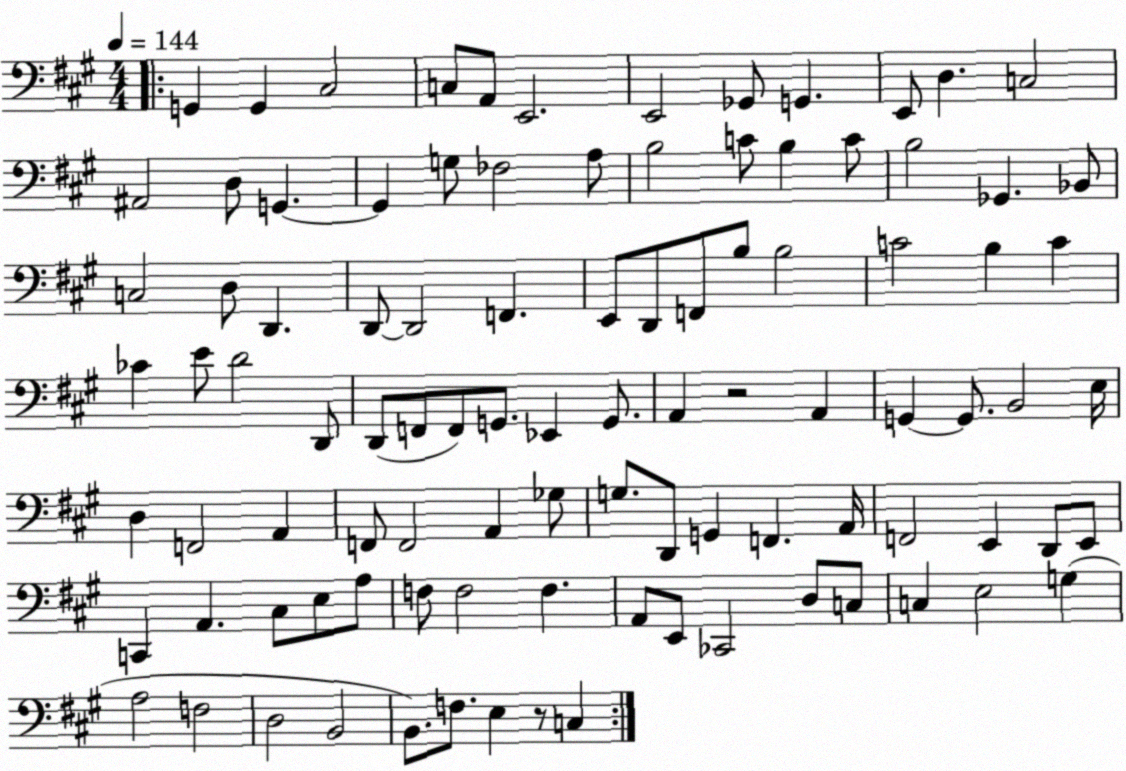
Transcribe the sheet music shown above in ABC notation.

X:1
T:
M:4/4
L:1/8
Q:1/4=144
K:A clef=bass
|: =G,,2 =G,,2 C,4 | =C, A,, E,,6 | E,,4 _G,, =G,,3 | E,, D,3 =C,4 |
^A,,4 D, =G,,3- | =G,,2 =G, _F,4 A, | B,4 =C B,2 =C | B,4 _G,,3 _B,, |
=C,4 D, D,,3 | D,,- D,,4 =F,,3 | E,, D,, =F,, B, B,4 | =C4 B,2 =C2 |
_C2 E D4 D,, | (D,, =F,, =F,,) =G,,3/2 _E,,2 =G,,3/2 | A,,2 z4 A,,2 | =G,,2- =G,,3/2 B,,4 E,/2 |
D,2 =F,,4 A,,2 | =F,, =F,,4 A,,2 _G, | =G,3/2 D,, =G,,2 =F,,3 A,,/2 | =F,,4 E,,2 D,, E,, |
=C,,2 A,,3 ^C, E, A, | =F, =F,4 =F,3 | A,, E,, _C,,4 D, =C, | =C,2 E,4 (=G,2 |
A,4 =F,4 | D,4 B,,4 | B,,3/2) =F,3/2 E,2 z =C,2 :|